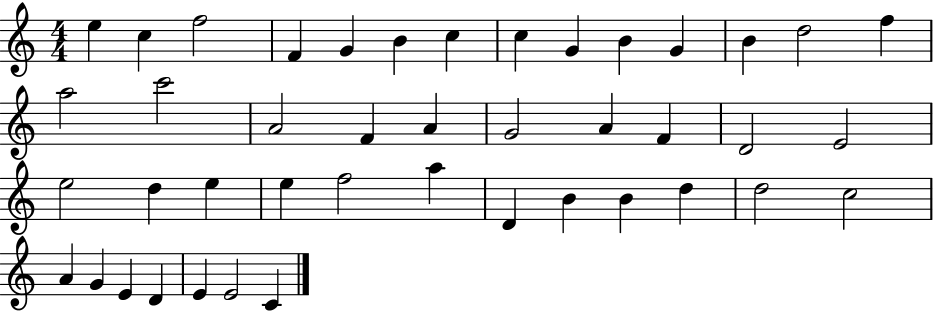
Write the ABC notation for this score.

X:1
T:
M:4/4
L:1/8
K:C
e2 c2 f4 | F2 G2 B2 c2 | c2 G2 B2 G2 | B2 d4 f2 |
a4 c'4 | A4 F2 A2 | G4 A2 F2 | D4 E4 |
e4 d2 e2 | e2 f4 a2 | D2 B2 B2 d2 | d4 c4 |
A2 G2 E2 D2 | E2 E4 C2 |]